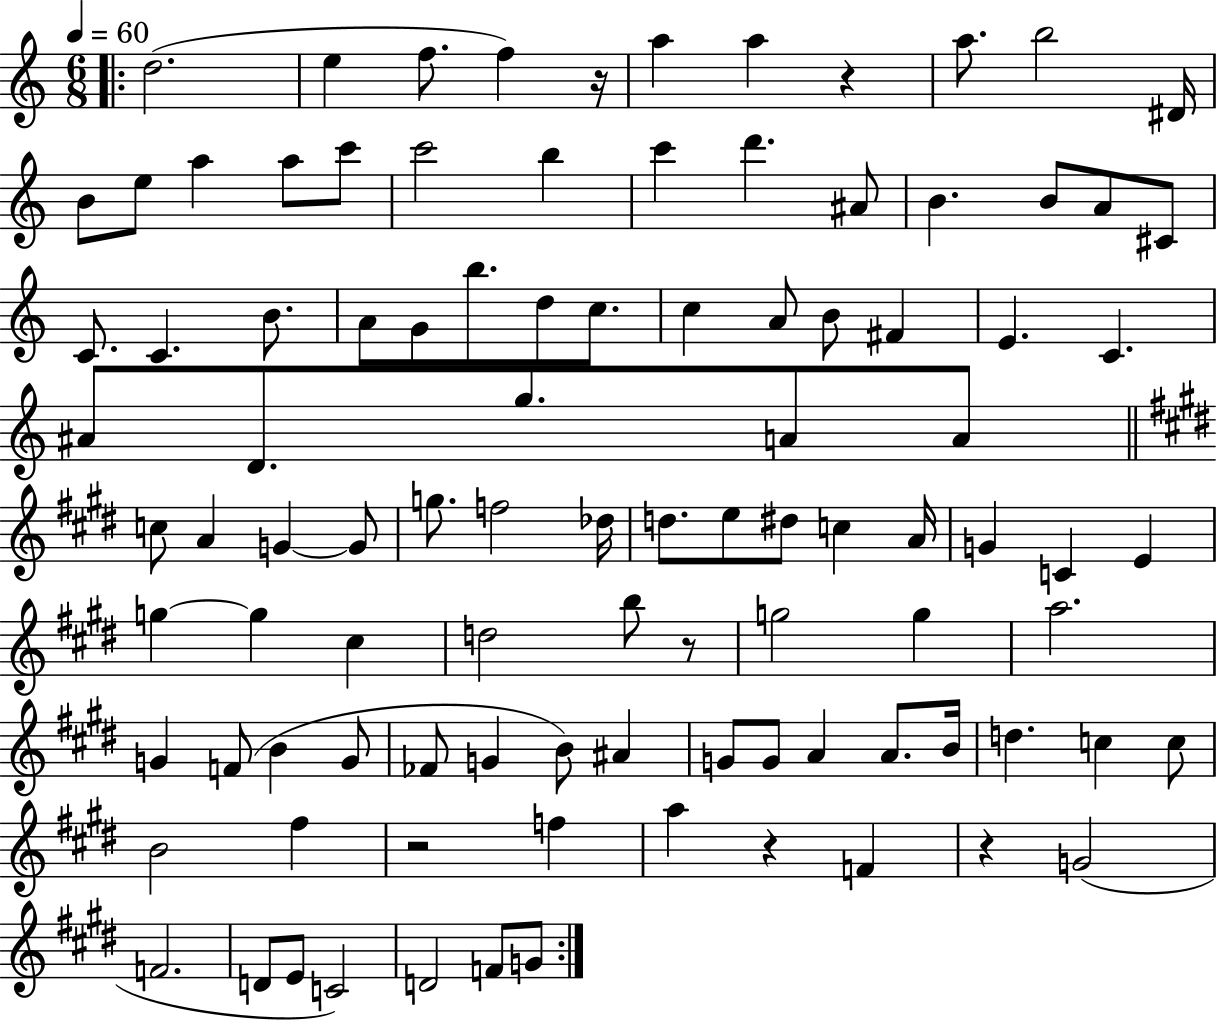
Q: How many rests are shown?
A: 6